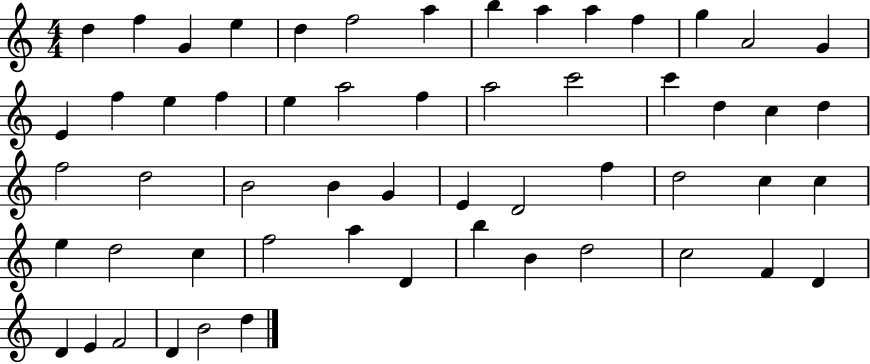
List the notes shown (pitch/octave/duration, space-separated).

D5/q F5/q G4/q E5/q D5/q F5/h A5/q B5/q A5/q A5/q F5/q G5/q A4/h G4/q E4/q F5/q E5/q F5/q E5/q A5/h F5/q A5/h C6/h C6/q D5/q C5/q D5/q F5/h D5/h B4/h B4/q G4/q E4/q D4/h F5/q D5/h C5/q C5/q E5/q D5/h C5/q F5/h A5/q D4/q B5/q B4/q D5/h C5/h F4/q D4/q D4/q E4/q F4/h D4/q B4/h D5/q